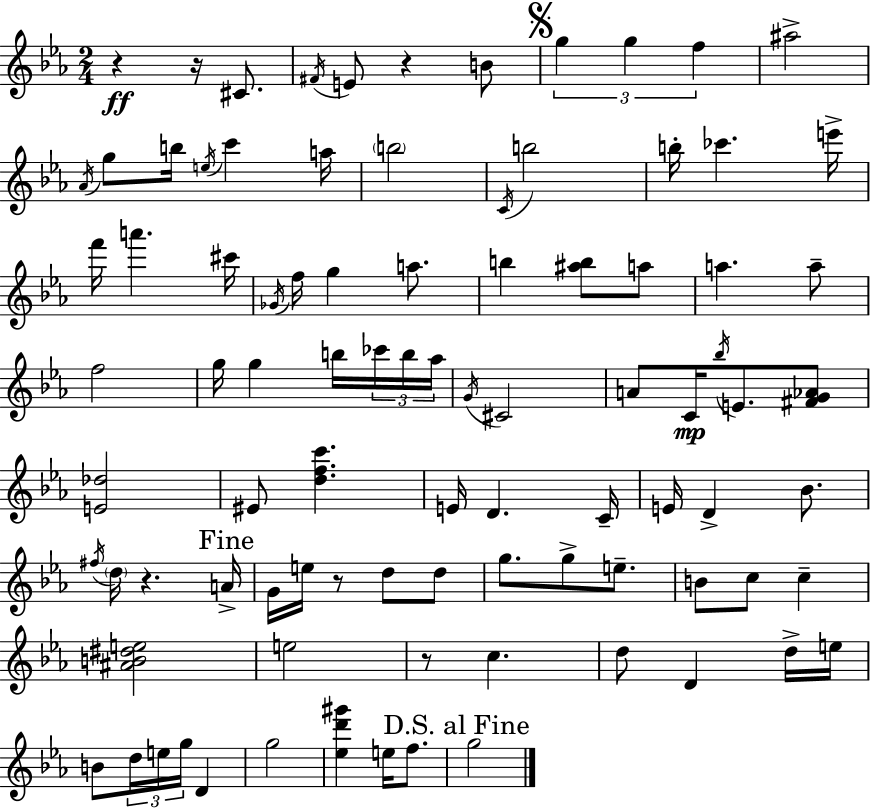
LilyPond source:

{
  \clef treble
  \numericTimeSignature
  \time 2/4
  \key ees \major
  r4\ff r16 cis'8. | \acciaccatura { fis'16 } e'8 r4 b'8 | \mark \markup { \musicglyph "scripts.segno" } \tuplet 3/2 { g''4 g''4 f''4 } | ais''2-> | \break \acciaccatura { aes'16 } g''8 b''16 \acciaccatura { e''16 } c'''4 a''16 | \parenthesize b''2 | \acciaccatura { c'16 } b''2 | b''16-. ces'''4. e'''16-> | \break f'''16 a'''4. cis'''16 | \acciaccatura { ges'16 } f''16 g''4 a''8. | b''4 <ais'' b''>8 a''8 | a''4. a''8-- | \break f''2 | g''16 g''4 b''16 \tuplet 3/2 { ces'''16 b''16 aes''16 } | \acciaccatura { g'16 } cis'2 | a'8 c'16\mp \acciaccatura { bes''16 } e'8. <fis' g' aes'>8 | \break <e' des''>2 | eis'8 <d'' f'' c'''>4. | e'16 d'4. c'16-- | e'16 d'4-> bes'8. | \break \acciaccatura { fis''16 } \parenthesize d''16 r4. a'16-> | \once \override Score.RehearsalMark.break-visibility = #begin-of-line-invisible \once \override Score.RehearsalMark.self-alignment-X = #RIGHT \mark "Fine" g'16 e''16 r8 d''8 d''8 | g''8. g''8-> e''8.-- | b'8 c''8 c''4-- | \break <ais' b' dis'' e''>2 | e''2 | r8 c''4. | d''8 d'4 d''16-> e''16 | \break b'8 \tuplet 3/2 { d''16 e''16 g''16 } d'4 | g''2 | <ees'' d''' gis'''>4 e''16 f''8. | g''2 | \break \once \override Score.RehearsalMark.break-visibility = #begin-of-line-invisible \once \override Score.RehearsalMark.self-alignment-X = #RIGHT \mark "D.S. al Fine" \bar "|."
}